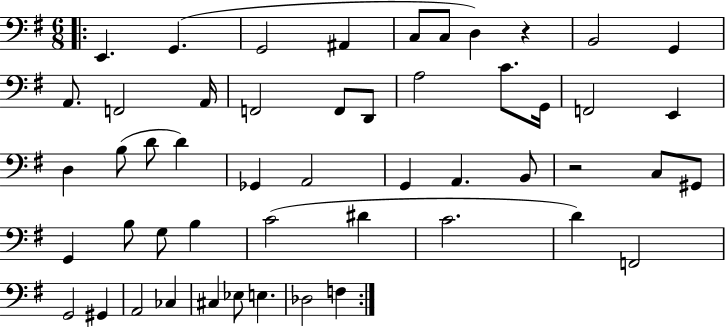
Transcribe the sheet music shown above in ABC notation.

X:1
T:
M:6/8
L:1/8
K:G clef=bass
|: E,,3 (G,,3 | G,,4 ^A,,2 | C, C, D,2) z2 | B,,4 G,,2 |
A,,3/2 =F,,4 A,,/2 | =F,,4 =F,, D,, | A,4 C3/2 G,,/2 | =F,,4 E,,2 |
D,2 (B, D D2) | _G,,2 A,,4 | G,,2 A,,3 B,, | z4 C, ^G,, |
G,,2 B, G, B,2 | (C4 ^D2 | C6 | D2) =F,,4 |
G,,4 ^G,,2 | A,,4 _C,2 | ^C,2 _E, =E,3 | _D,4 =F,2 :|